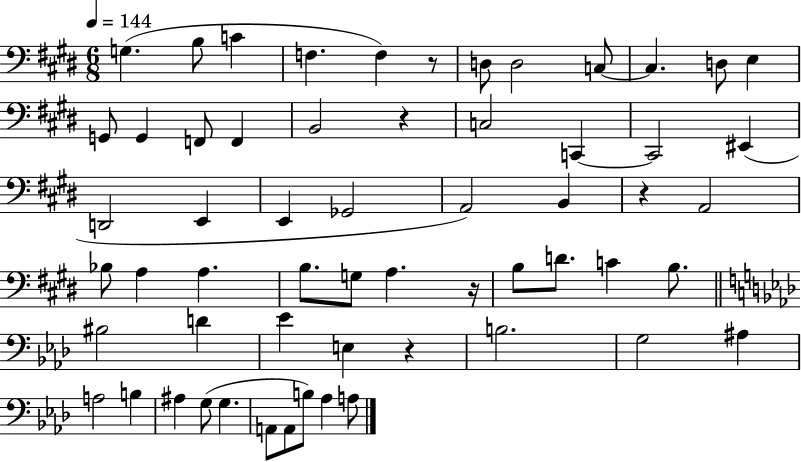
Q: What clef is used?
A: bass